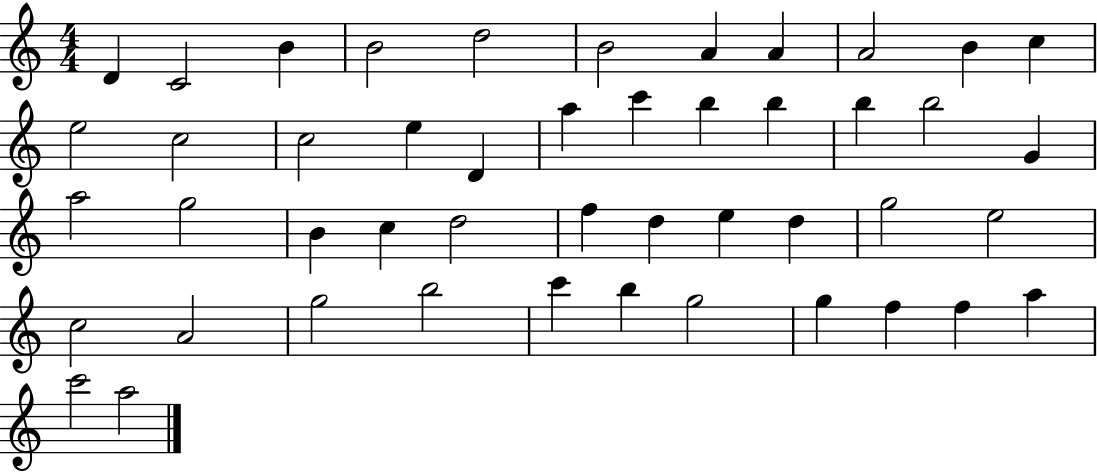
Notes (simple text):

D4/q C4/h B4/q B4/h D5/h B4/h A4/q A4/q A4/h B4/q C5/q E5/h C5/h C5/h E5/q D4/q A5/q C6/q B5/q B5/q B5/q B5/h G4/q A5/h G5/h B4/q C5/q D5/h F5/q D5/q E5/q D5/q G5/h E5/h C5/h A4/h G5/h B5/h C6/q B5/q G5/h G5/q F5/q F5/q A5/q C6/h A5/h